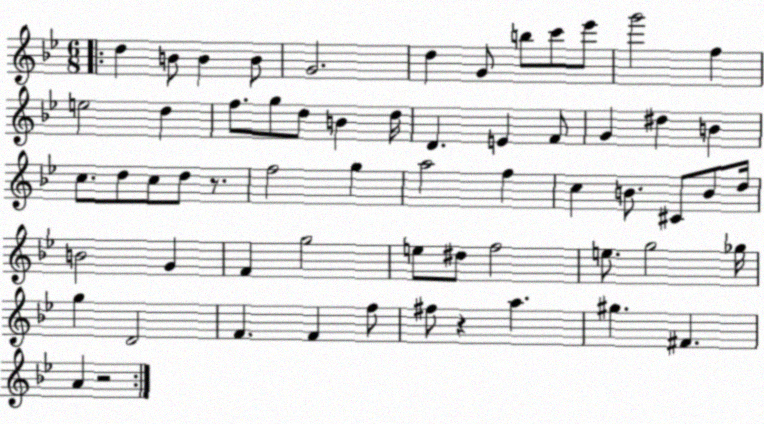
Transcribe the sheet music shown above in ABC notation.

X:1
T:
M:6/8
L:1/8
K:Bb
|: d2 =B =B2 =B | G6 | d2 G =b c' e' | g'4 f2 |
=e4 d2 | f3/2 g d =B2 d/2 | D3 =E2 F | G2 ^d2 =B2 |
c3/2 d c d z3/2 | f4 g2 | a4 f2 | c2 =B3/2 ^C =B d/2 |
=B4 G2 | F2 g4 | =e ^d f4 | =e3/2 g4 _g/2 |
g2 D4 | F3 F2 f | ^f z2 a3 | ^g3 ^F3 |
A2 z4 :|